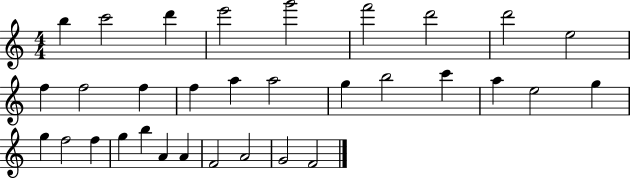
{
  \clef treble
  \numericTimeSignature
  \time 4/4
  \key c \major
  b''4 c'''2 d'''4 | e'''2 g'''2 | f'''2 d'''2 | d'''2 e''2 | \break f''4 f''2 f''4 | f''4 a''4 a''2 | g''4 b''2 c'''4 | a''4 e''2 g''4 | \break g''4 f''2 f''4 | g''4 b''4 a'4 a'4 | f'2 a'2 | g'2 f'2 | \break \bar "|."
}